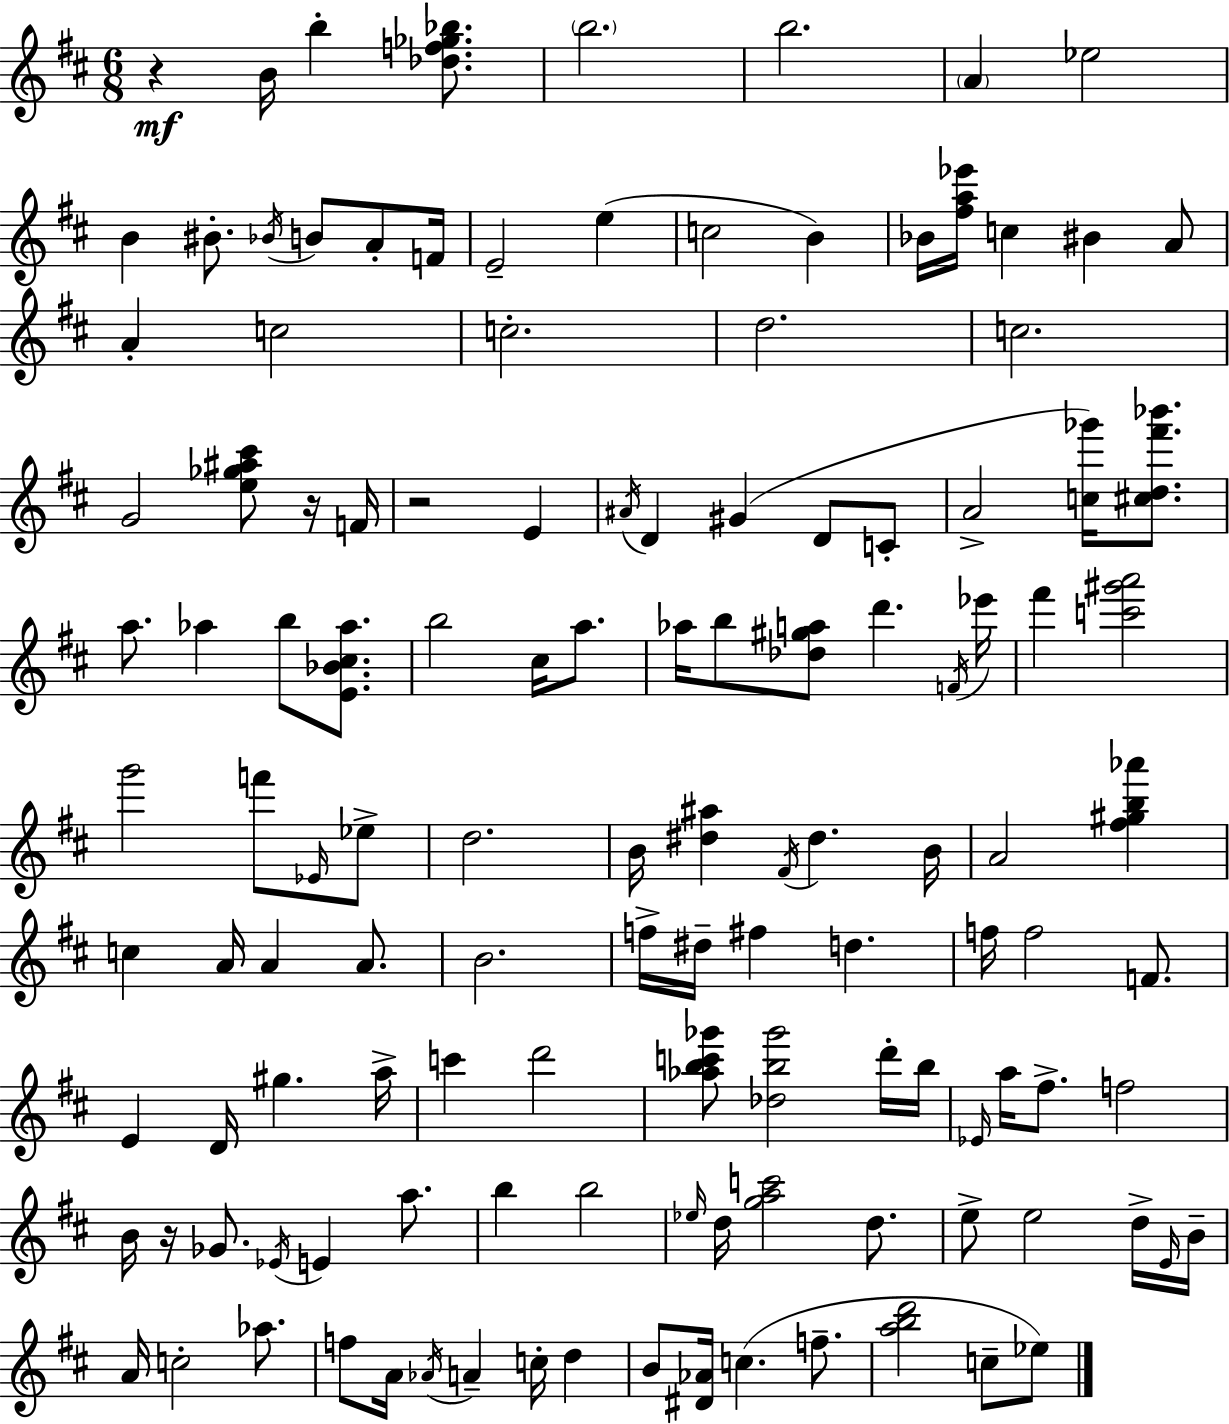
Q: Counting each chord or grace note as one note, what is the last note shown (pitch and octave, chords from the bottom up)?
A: Eb5